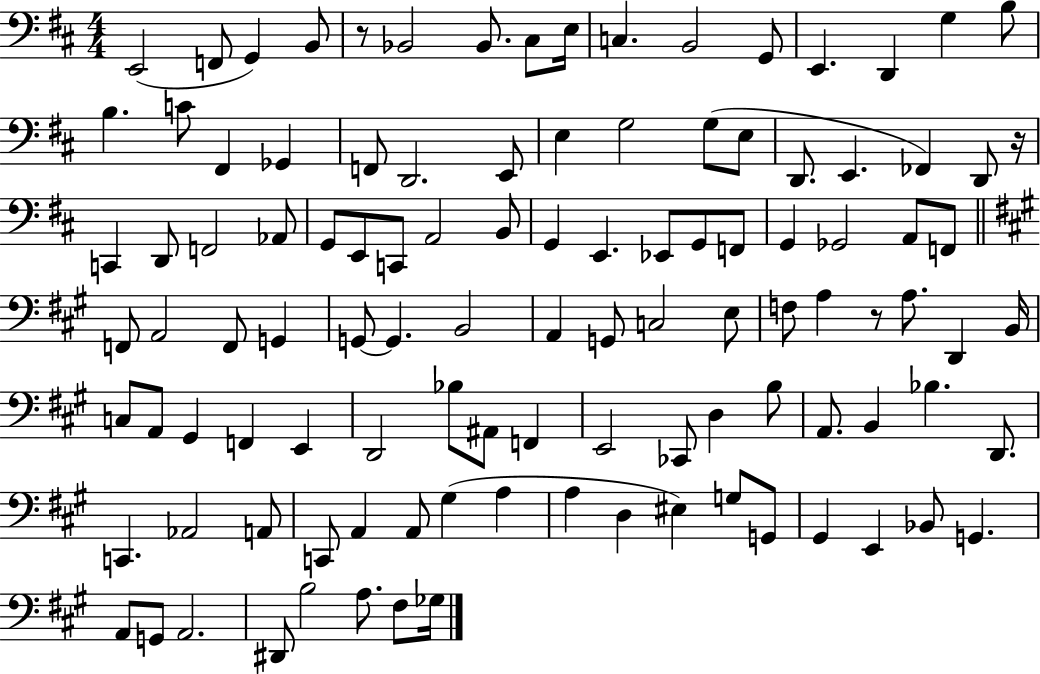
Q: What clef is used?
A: bass